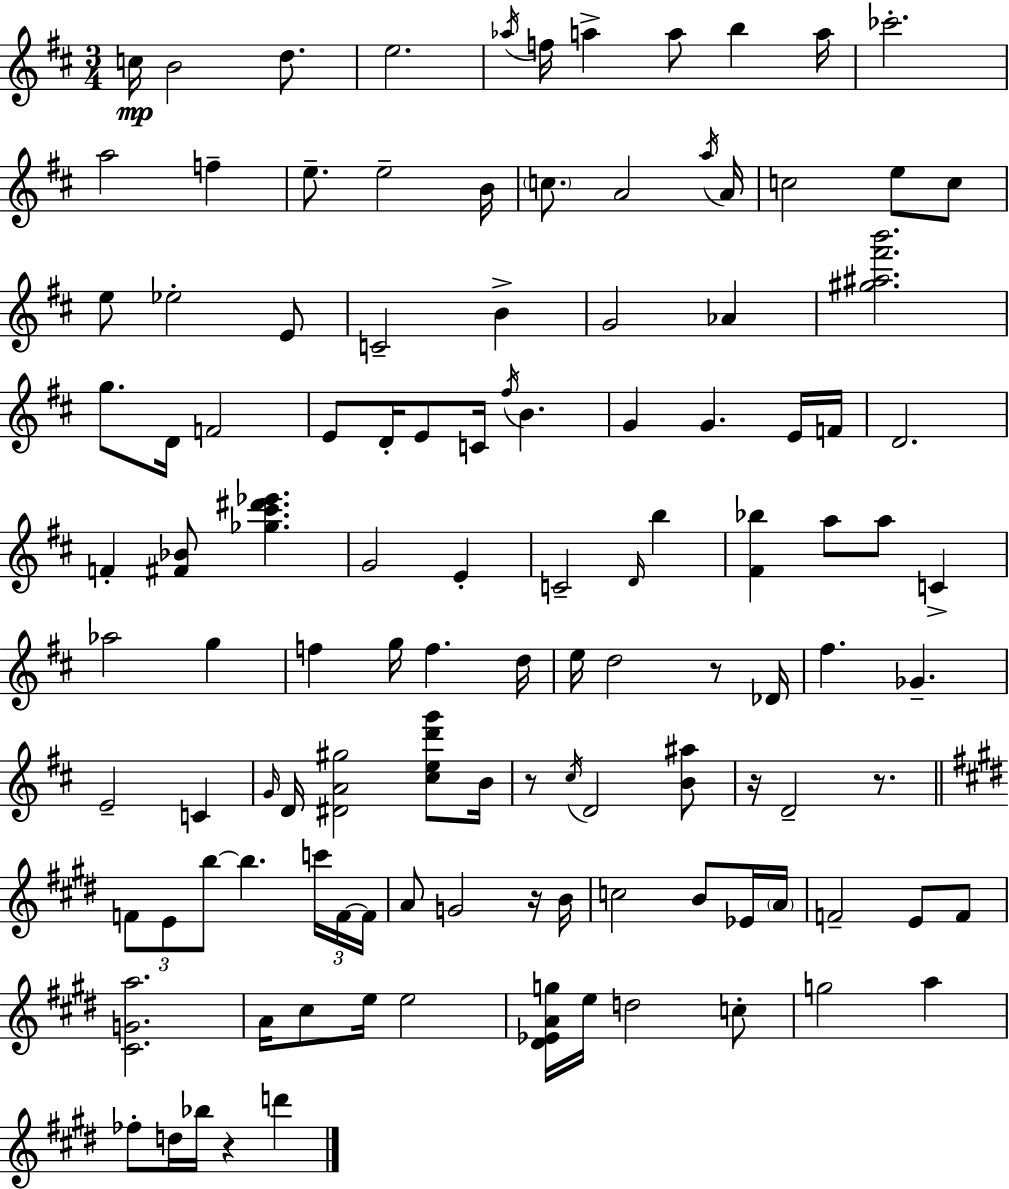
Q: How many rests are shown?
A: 6